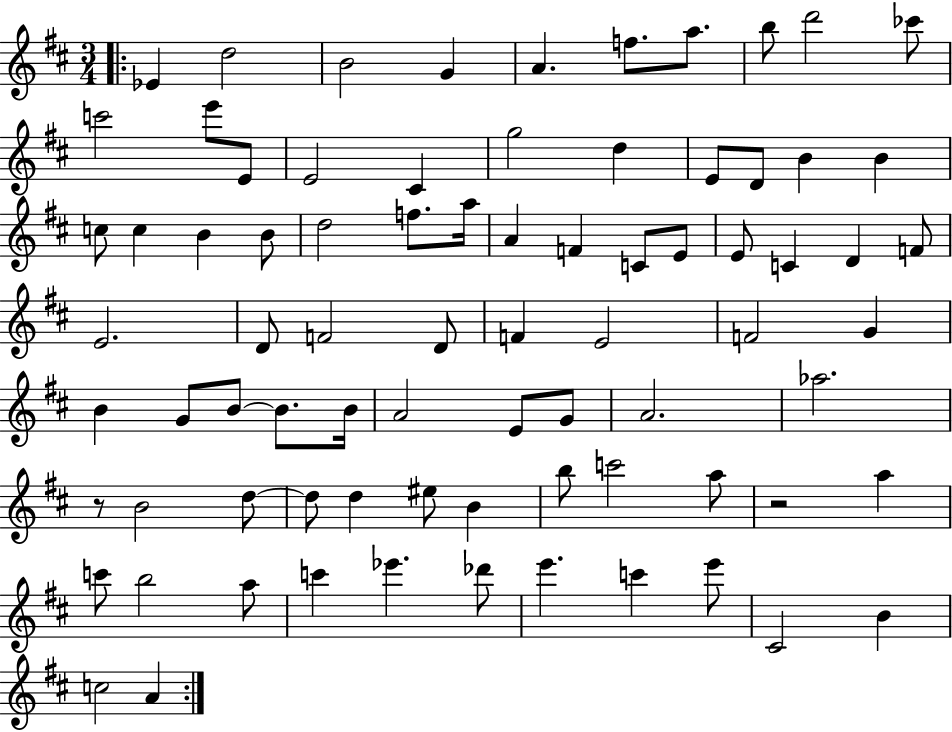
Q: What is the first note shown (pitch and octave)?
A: Eb4